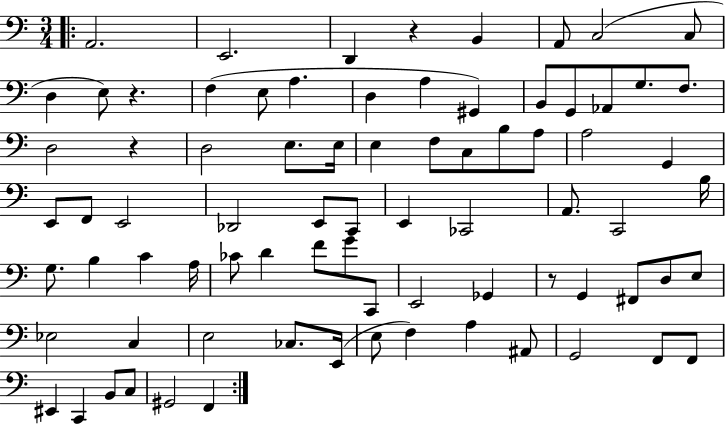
A2/h. E2/h. D2/q R/q B2/q A2/e C3/h C3/e D3/q E3/e R/q. F3/q E3/e A3/q. D3/q A3/q G#2/q B2/e G2/e Ab2/e G3/e. F3/e. D3/h R/q D3/h E3/e. E3/s E3/q F3/e C3/e B3/e A3/e A3/h G2/q E2/e F2/e E2/h Db2/h E2/e C2/e E2/q Cb2/h A2/e. C2/h B3/s G3/e. B3/q C4/q A3/s Cb4/e D4/q F4/e G4/e C2/e E2/h Gb2/q R/e G2/q F#2/e D3/e E3/e Eb3/h C3/q E3/h Cb3/e. E2/s E3/e F3/q A3/q A#2/e G2/h F2/e F2/e E#2/q C2/q B2/e C3/e G#2/h F2/q